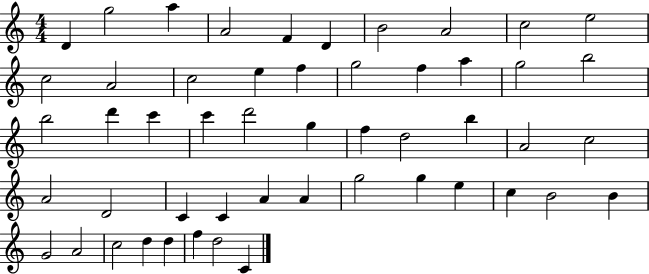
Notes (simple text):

D4/q G5/h A5/q A4/h F4/q D4/q B4/h A4/h C5/h E5/h C5/h A4/h C5/h E5/q F5/q G5/h F5/q A5/q G5/h B5/h B5/h D6/q C6/q C6/q D6/h G5/q F5/q D5/h B5/q A4/h C5/h A4/h D4/h C4/q C4/q A4/q A4/q G5/h G5/q E5/q C5/q B4/h B4/q G4/h A4/h C5/h D5/q D5/q F5/q D5/h C4/q